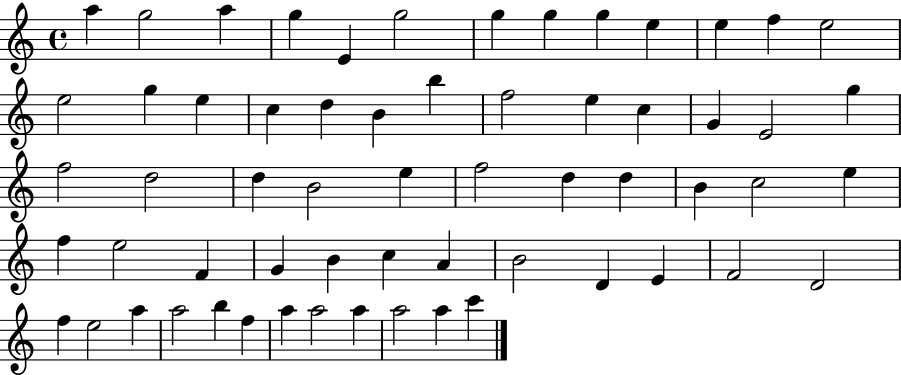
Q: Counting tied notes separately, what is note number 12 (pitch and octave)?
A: F5